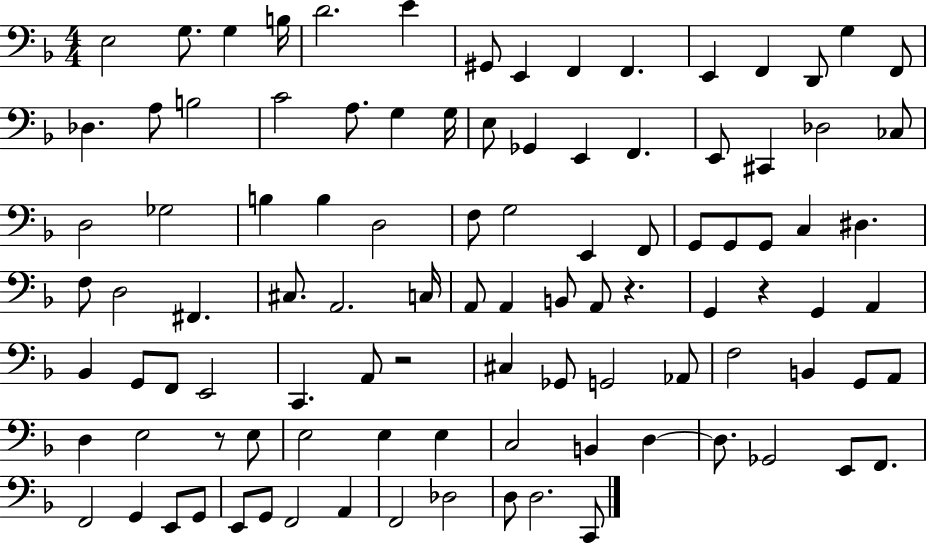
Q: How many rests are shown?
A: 4